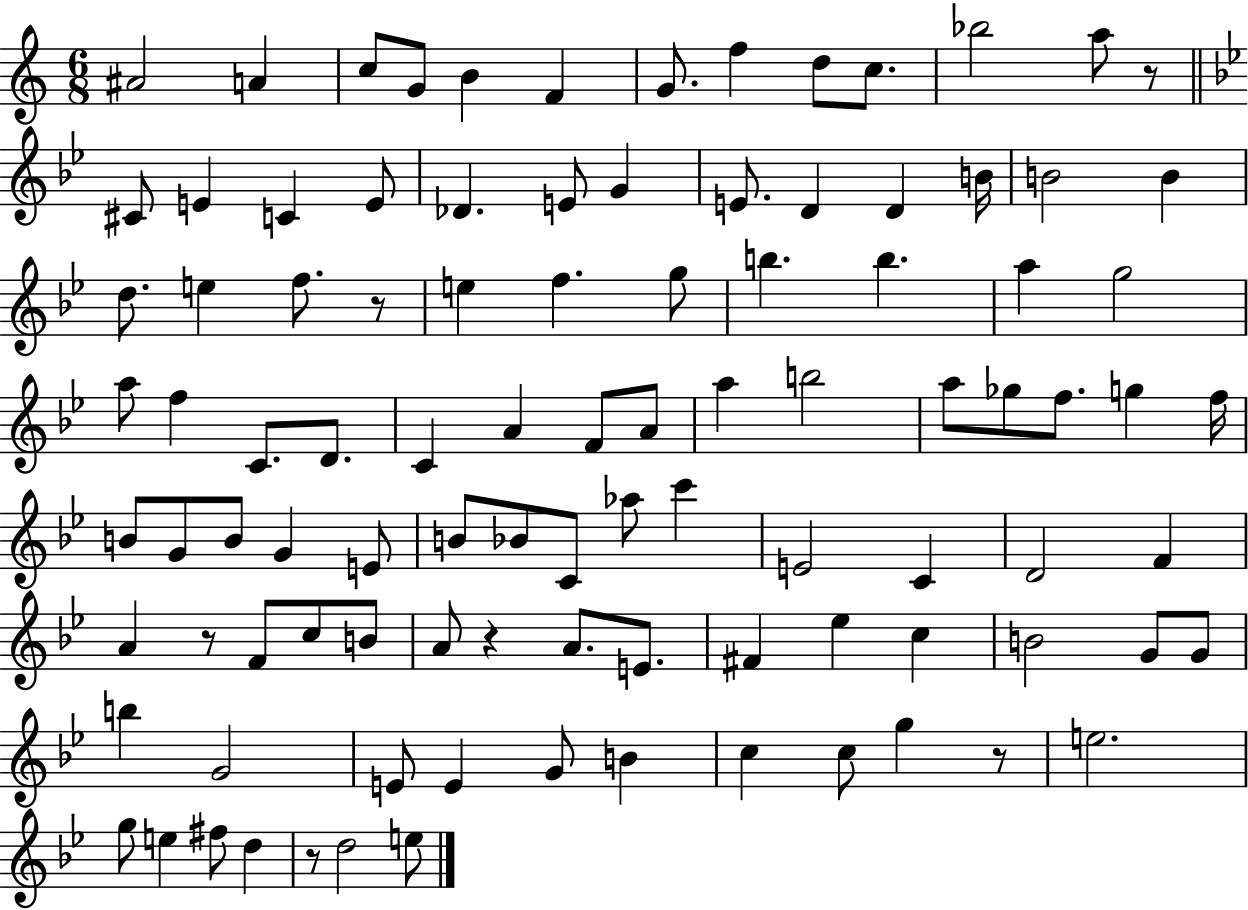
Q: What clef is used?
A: treble